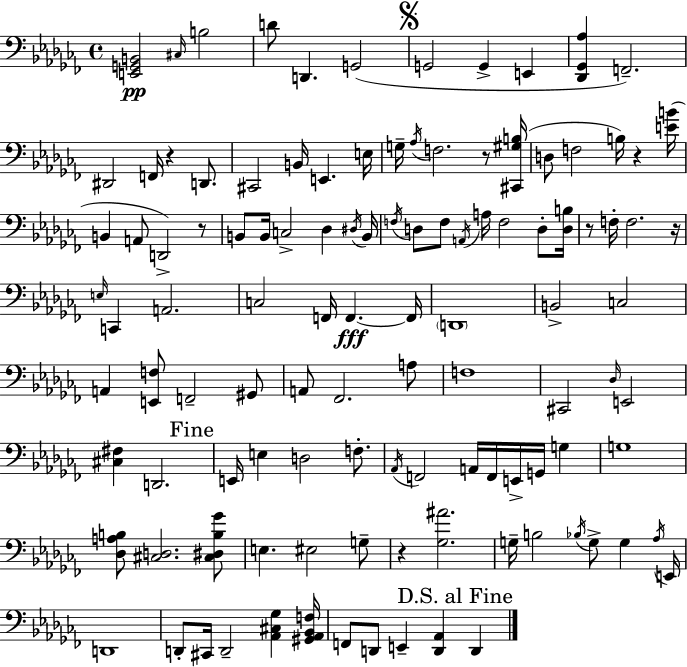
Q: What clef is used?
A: bass